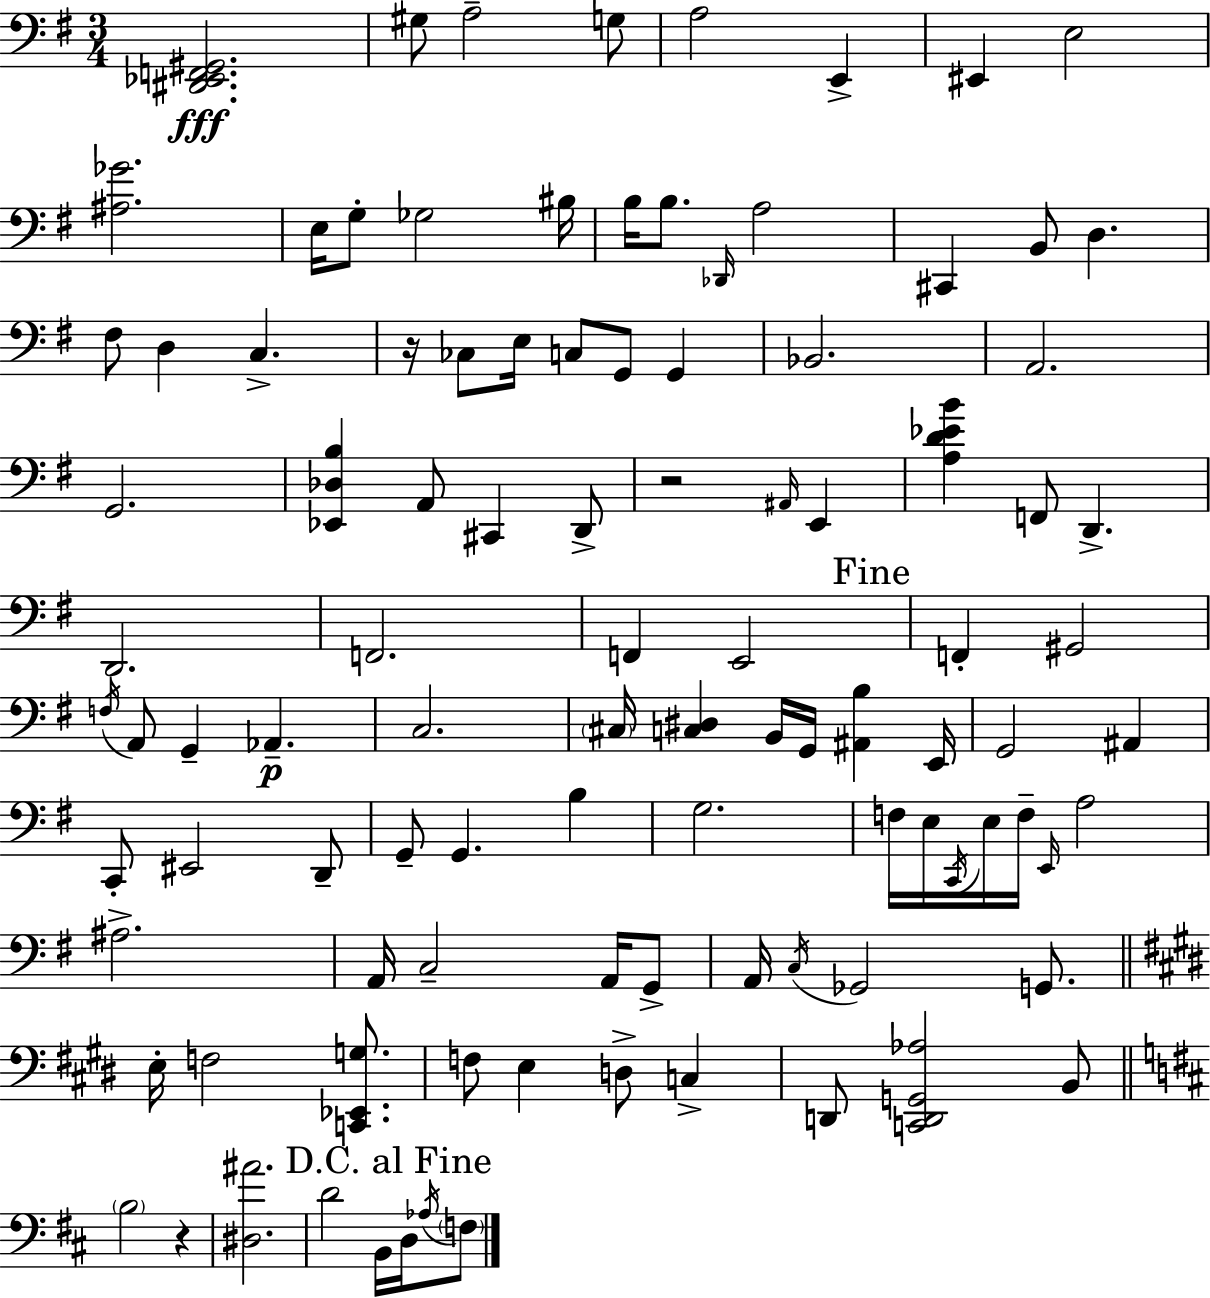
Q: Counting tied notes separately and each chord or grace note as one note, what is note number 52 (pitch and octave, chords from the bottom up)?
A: C#3